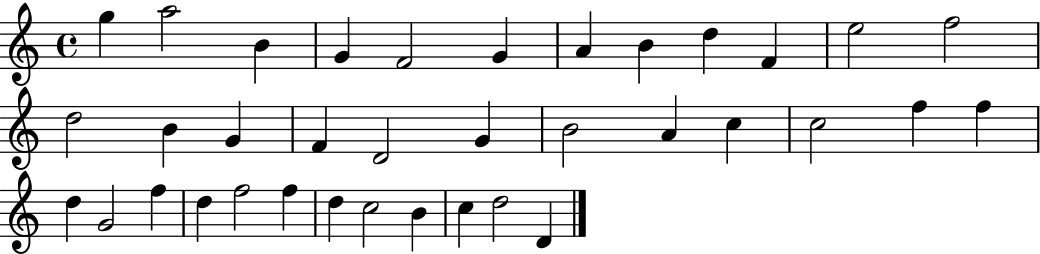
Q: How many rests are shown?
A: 0